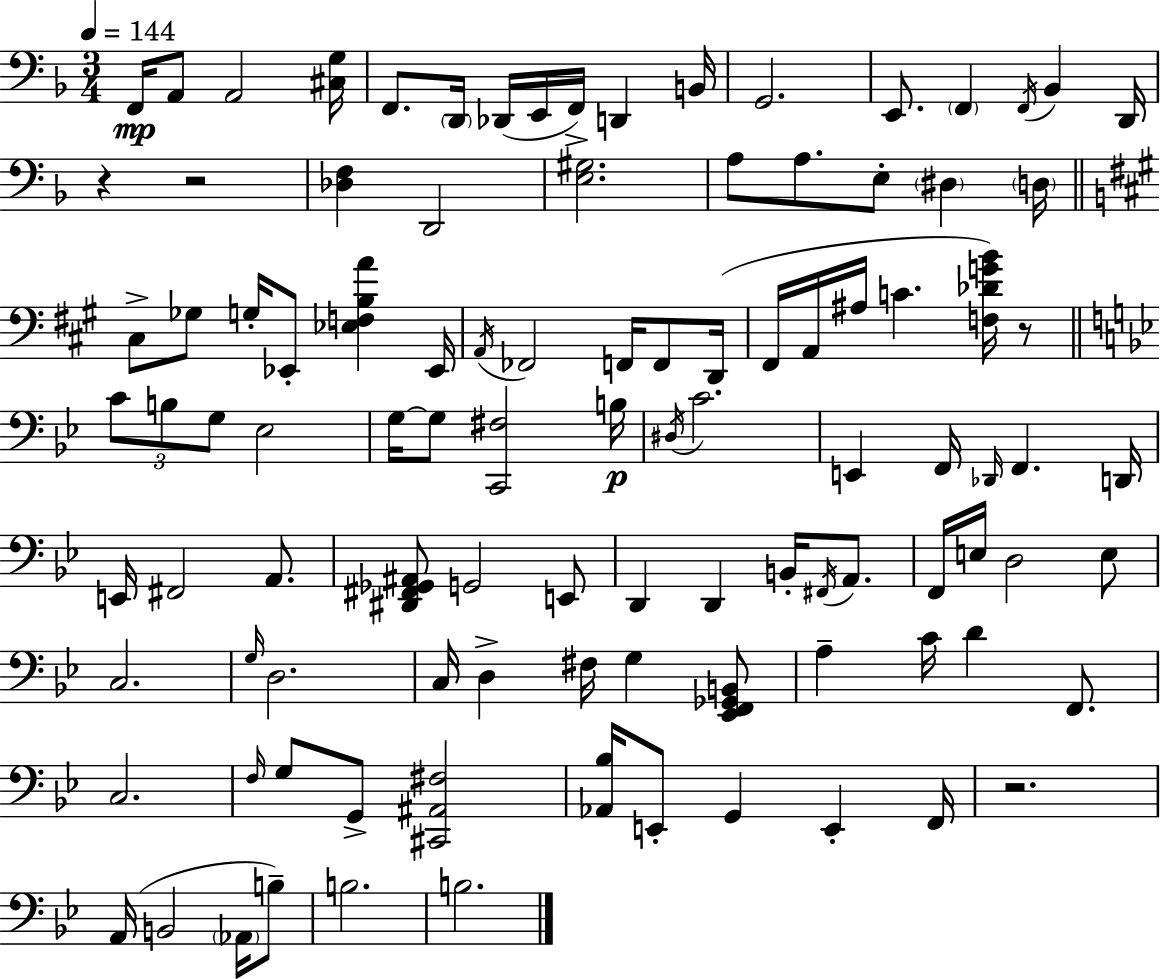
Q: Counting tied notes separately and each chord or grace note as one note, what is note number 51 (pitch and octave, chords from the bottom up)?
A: C4